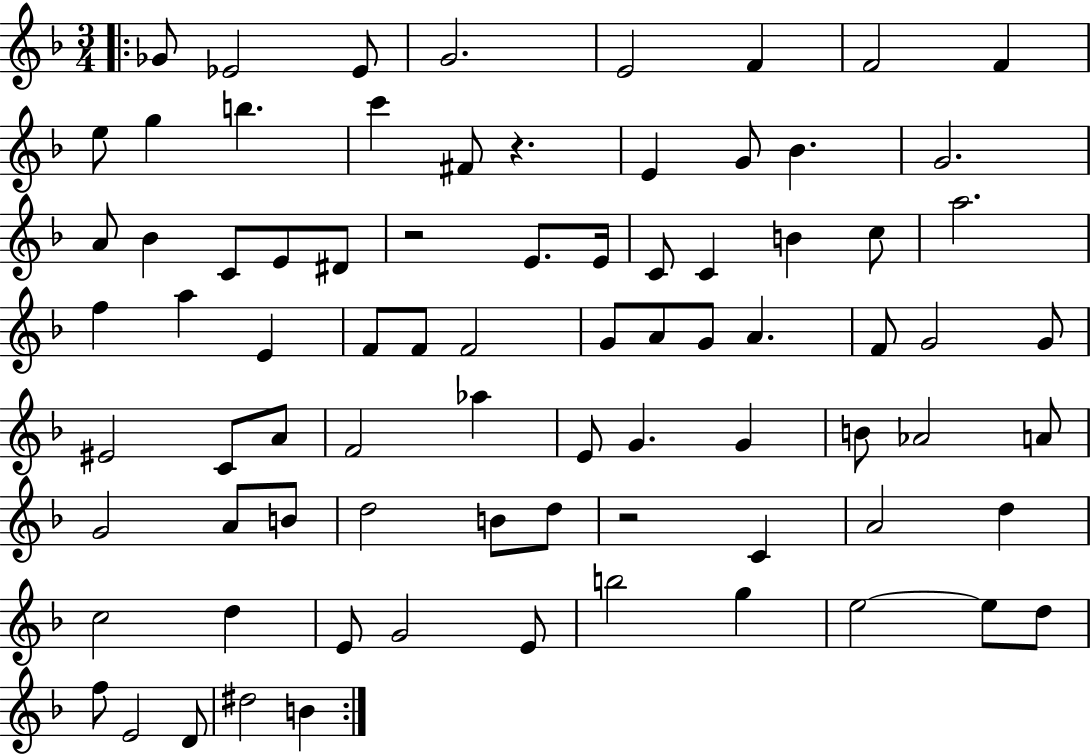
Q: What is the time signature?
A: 3/4